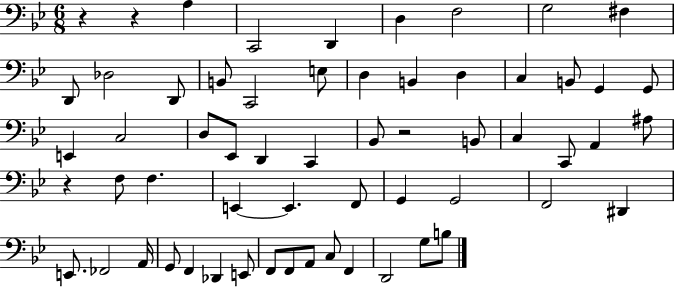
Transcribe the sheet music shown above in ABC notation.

X:1
T:
M:6/8
L:1/8
K:Bb clef=bass
z2 z2 A,2 | C,,4 D,,2 | D,2 F,4 | G,4 ^F,2 |
D,, _D,4 =D,, | =B,, C,,4 =E, | D,2 =B,,2 D,2 | C,2 =B,, G,,2 G,, |
=E,,2 C,4 | D, E,, D,,2 C,,2 | B,, z4 =B,, | C,2 C,, A,,2 ^A, |
z2 F, F,3 | =E,,2- =E,,3 F,, | G,,2 G,,4 | F,,4 ^D,,2 |
=E,,3/2 _F,,4 A,,/2 | G,, F,,2 _D,,2 =E,, | F,, F,, A,, C, F,,2 | D,,4 G, =B, |]